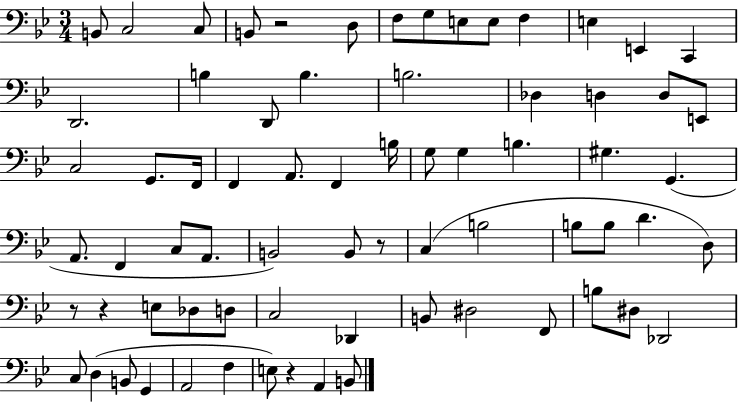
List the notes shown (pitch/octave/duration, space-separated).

B2/e C3/h C3/e B2/e R/h D3/e F3/e G3/e E3/e E3/e F3/q E3/q E2/q C2/q D2/h. B3/q D2/e B3/q. B3/h. Db3/q D3/q D3/e E2/e C3/h G2/e. F2/s F2/q A2/e. F2/q B3/s G3/e G3/q B3/q. G#3/q. G2/q. A2/e. F2/q C3/e A2/e. B2/h B2/e R/e C3/q B3/h B3/e B3/e D4/q. D3/e R/e R/q E3/e Db3/e D3/e C3/h Db2/q B2/e D#3/h F2/e B3/e D#3/e Db2/h C3/e D3/q B2/e G2/q A2/h F3/q E3/e R/q A2/q B2/e